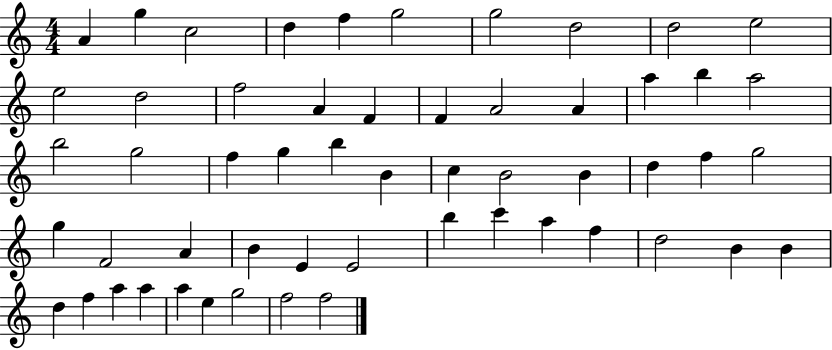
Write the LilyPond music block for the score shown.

{
  \clef treble
  \numericTimeSignature
  \time 4/4
  \key c \major
  a'4 g''4 c''2 | d''4 f''4 g''2 | g''2 d''2 | d''2 e''2 | \break e''2 d''2 | f''2 a'4 f'4 | f'4 a'2 a'4 | a''4 b''4 a''2 | \break b''2 g''2 | f''4 g''4 b''4 b'4 | c''4 b'2 b'4 | d''4 f''4 g''2 | \break g''4 f'2 a'4 | b'4 e'4 e'2 | b''4 c'''4 a''4 f''4 | d''2 b'4 b'4 | \break d''4 f''4 a''4 a''4 | a''4 e''4 g''2 | f''2 f''2 | \bar "|."
}